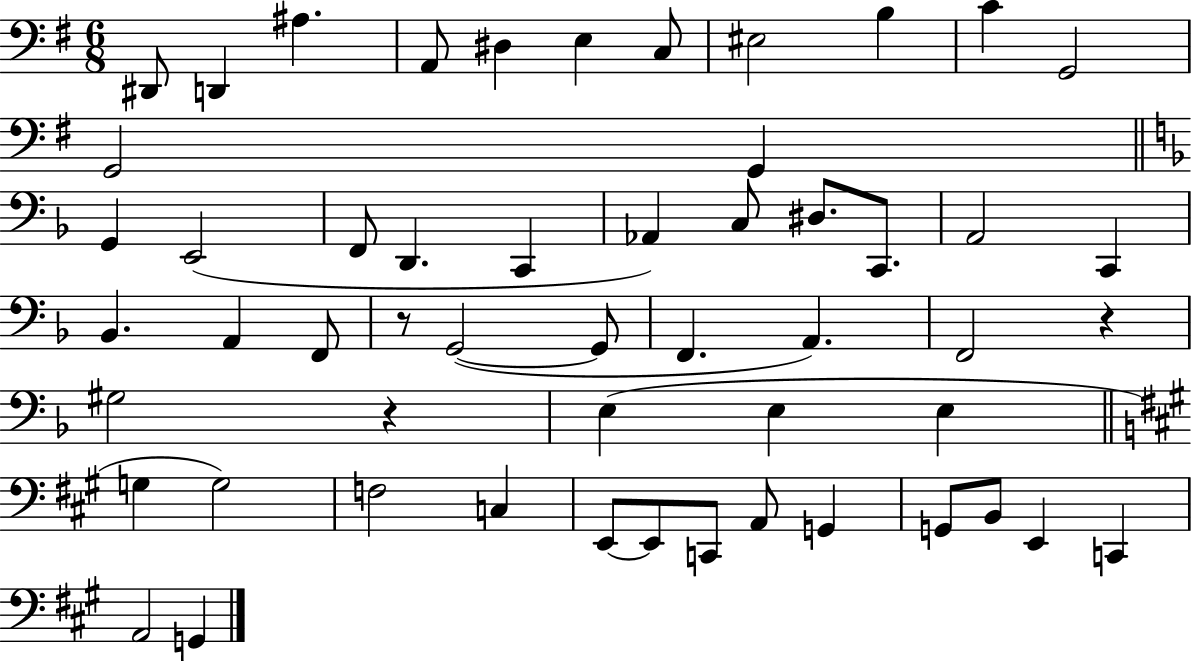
{
  \clef bass
  \numericTimeSignature
  \time 6/8
  \key g \major
  dis,8 d,4 ais4. | a,8 dis4 e4 c8 | eis2 b4 | c'4 g,2 | \break g,2 g,4 | \bar "||" \break \key d \minor g,4 e,2( | f,8 d,4. c,4 | aes,4) c8 dis8. c,8. | a,2 c,4 | \break bes,4. a,4 f,8 | r8 g,2~( g,8 | f,4. a,4.) | f,2 r4 | \break gis2 r4 | e4( e4 e4 | \bar "||" \break \key a \major g4 g2) | f2 c4 | e,8~ e,8 c,8 a,8 g,4 | g,8 b,8 e,4 c,4 | \break a,2 g,4 | \bar "|."
}